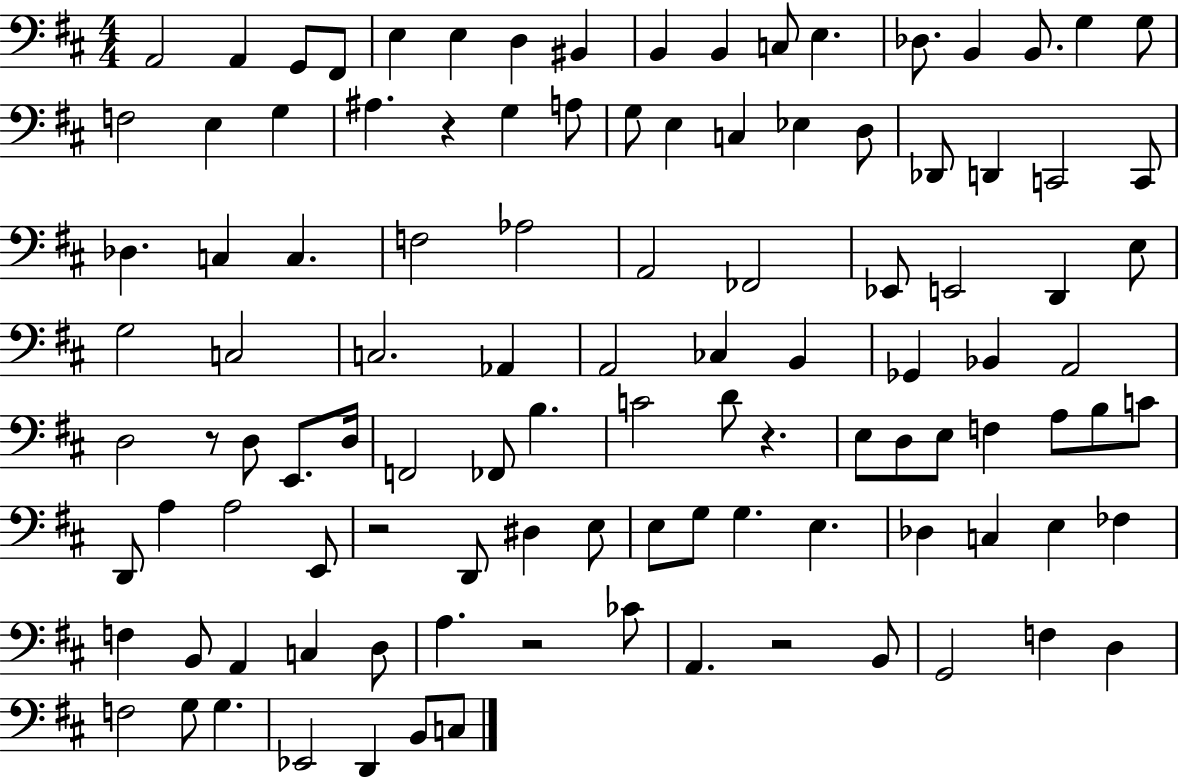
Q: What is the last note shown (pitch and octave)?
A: C3